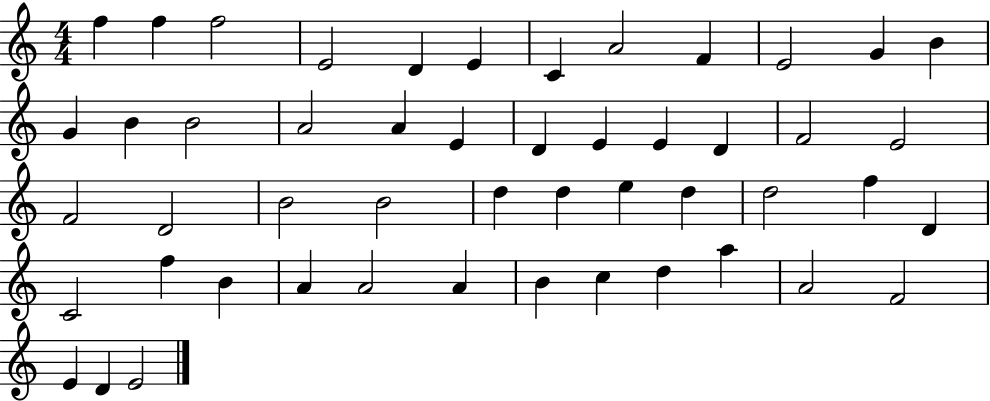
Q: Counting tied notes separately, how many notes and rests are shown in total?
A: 50